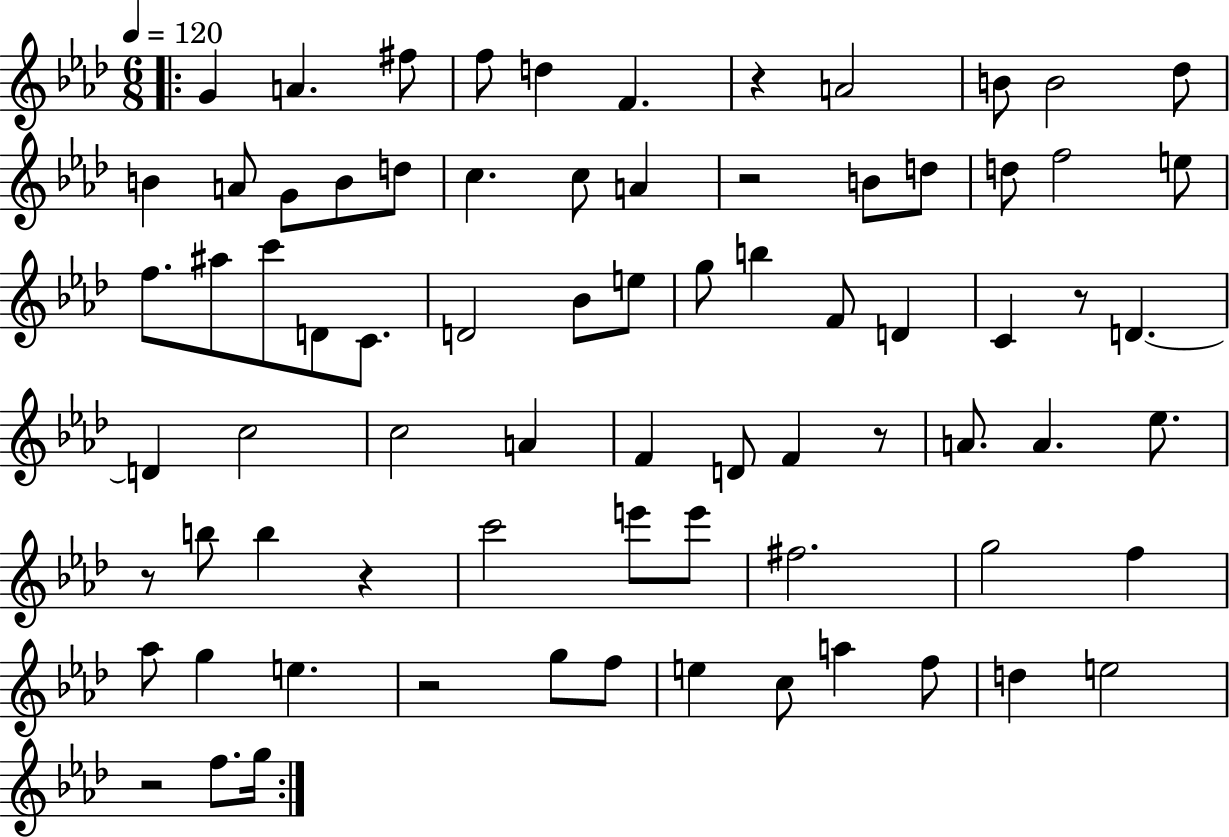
X:1
T:
M:6/8
L:1/8
Q:1/4=120
K:Ab
|: G2 =A3 ^f | f =d2 F3 | z2 =A4 | =B =B4 d |
=B2 =A G =B =d | c3 c =A2 | z4 =B =d | =d f4 =e |
f3/2 ^a c' =D C3/2 | =D4 B =e | g =b2 F =D2 | C2 z =D3- |
=D2 c4 | c4 =A2 | F2 =D F2 z | =A3/2 =A3 e3/2 |
z =b =b2 z2 | c'4 =e' =e' | ^f6 | g4 f2 |
a g2 =e3 | z4 g f | =e2 c =a2 f | =d2 =e4 |
z4 f3/2 g/2 :|